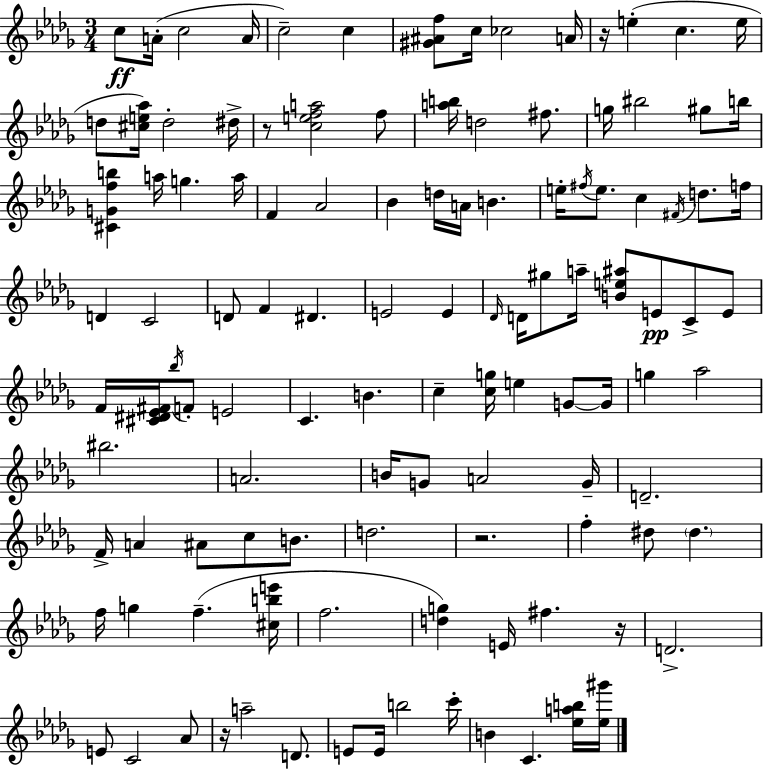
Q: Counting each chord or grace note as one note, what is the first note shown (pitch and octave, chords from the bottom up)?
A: C5